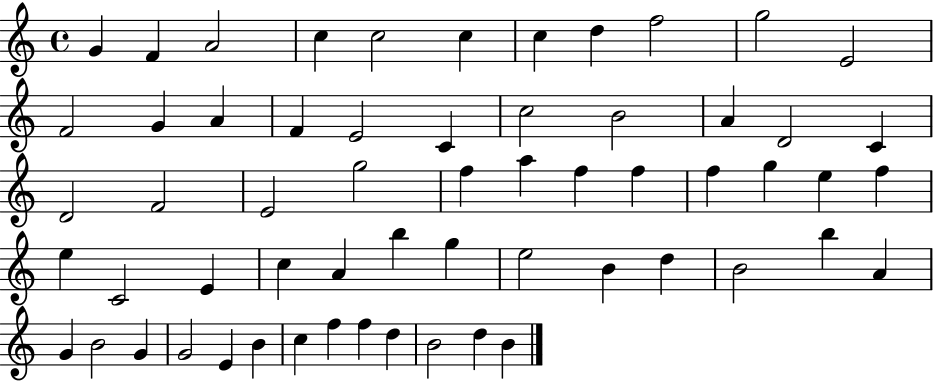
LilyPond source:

{
  \clef treble
  \time 4/4
  \defaultTimeSignature
  \key c \major
  g'4 f'4 a'2 | c''4 c''2 c''4 | c''4 d''4 f''2 | g''2 e'2 | \break f'2 g'4 a'4 | f'4 e'2 c'4 | c''2 b'2 | a'4 d'2 c'4 | \break d'2 f'2 | e'2 g''2 | f''4 a''4 f''4 f''4 | f''4 g''4 e''4 f''4 | \break e''4 c'2 e'4 | c''4 a'4 b''4 g''4 | e''2 b'4 d''4 | b'2 b''4 a'4 | \break g'4 b'2 g'4 | g'2 e'4 b'4 | c''4 f''4 f''4 d''4 | b'2 d''4 b'4 | \break \bar "|."
}